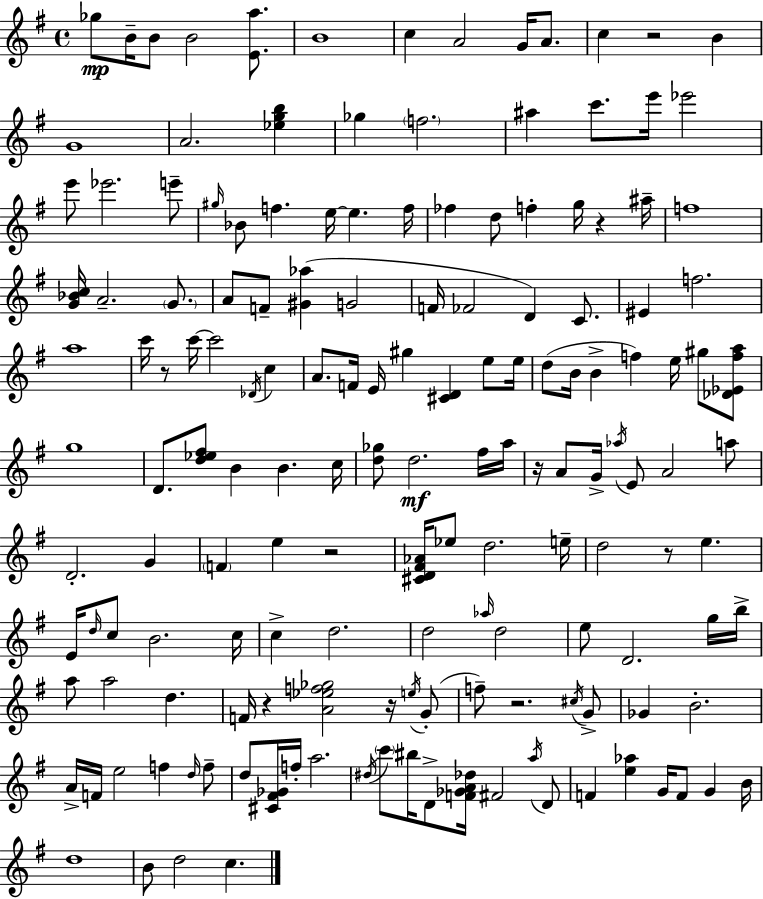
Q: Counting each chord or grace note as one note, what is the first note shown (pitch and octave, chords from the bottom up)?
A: Gb5